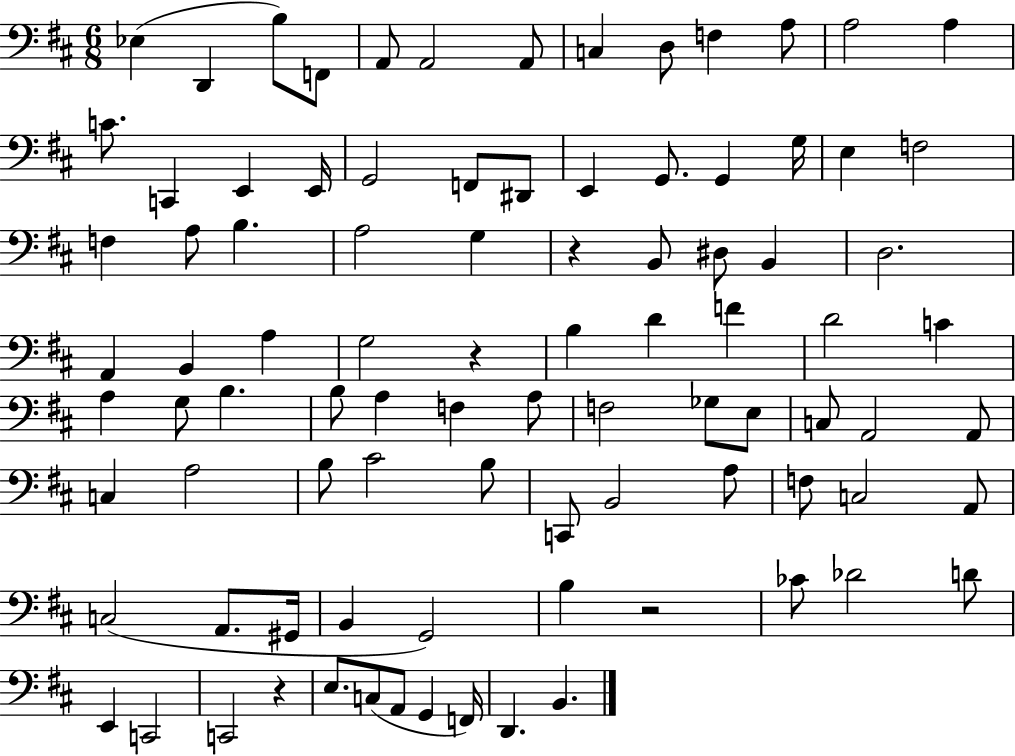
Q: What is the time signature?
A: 6/8